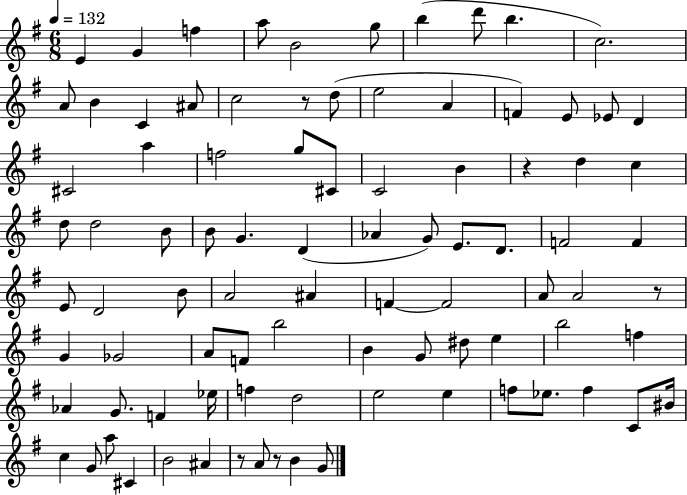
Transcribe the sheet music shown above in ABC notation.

X:1
T:
M:6/8
L:1/8
Q:1/4=132
K:G
E2 G2 =f2 | a B4 g | (b2 d' b3 | c6) |
A B2 C2 ^A | c4 z (d | e4 A2 | =F2) E _E D2 |
^C4 a2 | =f4 g ^C | C4 B2 | z2 d2 c2 |
d d4 B | B G3 (D2 | _A2 G) E3/2 D3/2 | =F4 =F2 |
E D4 B | A4 ^A2 | =F2- =F4 | A A4 z |
G2 _G4 | A =F b4 | B2 G ^d e2 | b4 =f2 |
_A2 G3/2 =F2 _e/2 | =f2 d4 | e4 e2 | =f _e3/2 =f2 C ^B/2 |
c2 G a ^C2 | B4 ^A2 | z A z B2 G |]